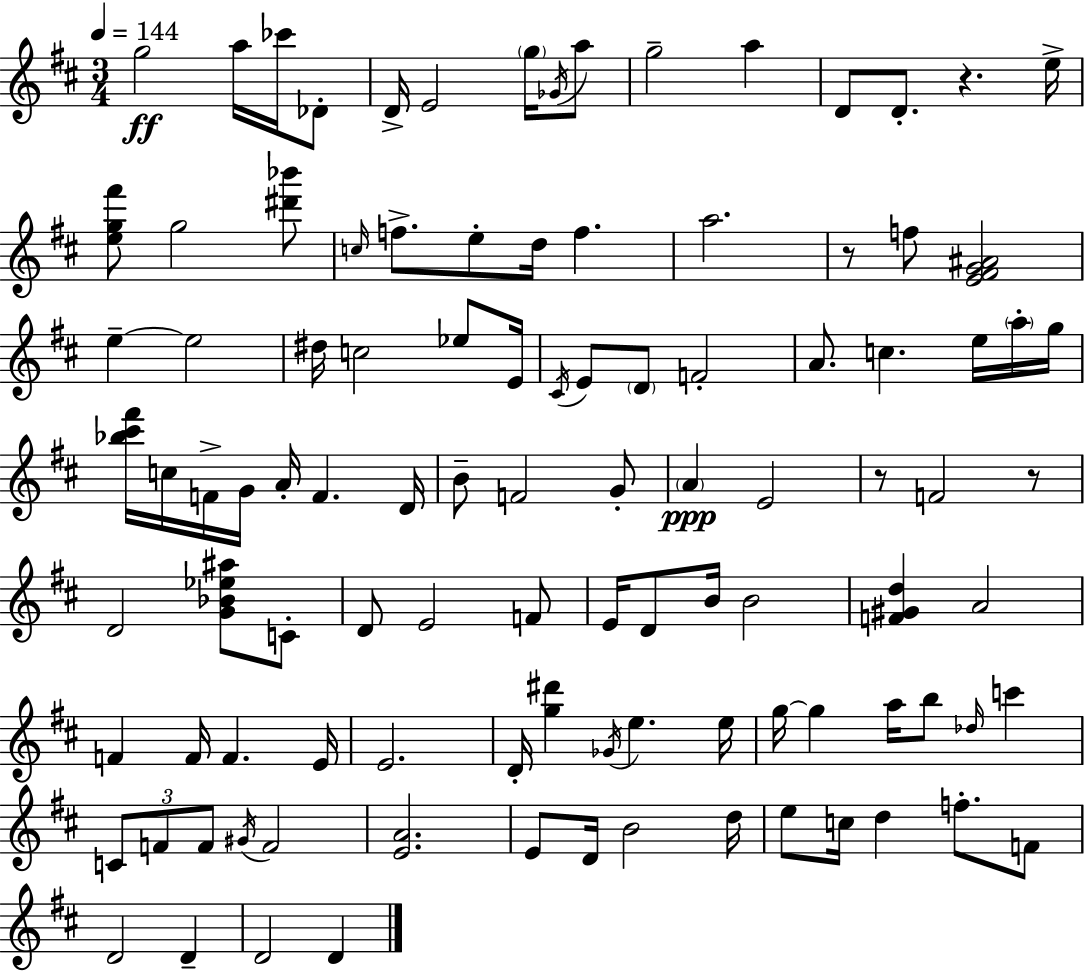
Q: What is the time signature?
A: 3/4